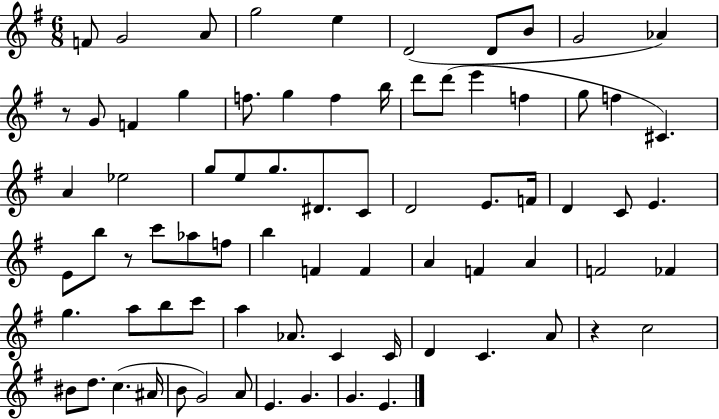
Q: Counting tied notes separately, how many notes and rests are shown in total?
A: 76